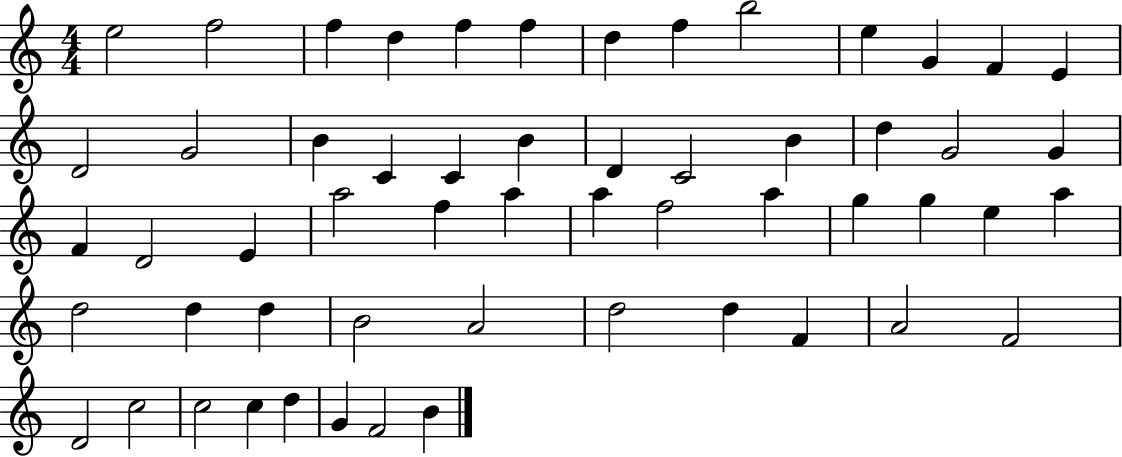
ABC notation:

X:1
T:
M:4/4
L:1/8
K:C
e4 f4 | f2 d2 f2 f2 | d2 f2 b4 | e2 G2 F2 E2 |
D4 G4 | B2 C2 C2 B2 | D2 C4 B2 | d2 G4 G2 |
F2 D4 E2 | a4 f2 a2 | a2 f4 a2 | g2 g2 e2 a2 |
d4 d2 d2 | B4 A4 | d4 d2 F2 | A4 F4 |
D4 c4 | c4 c2 d2 | G2 F4 B2 |]